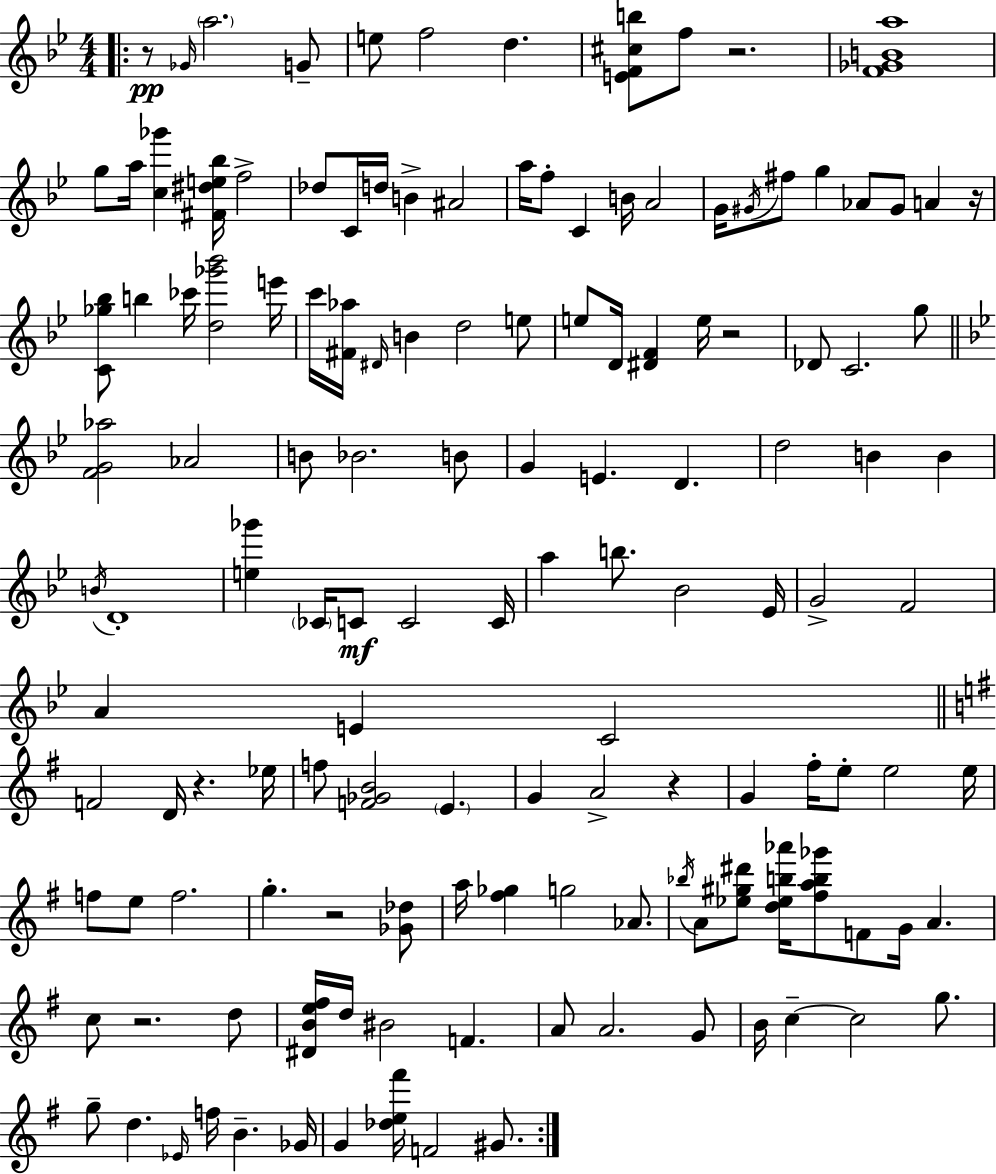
X:1
T:
M:4/4
L:1/8
K:Bb
|: !pp!z {_G/2} a6 !tenuto!=G | =e f4 d3 | [=EF^c=b] f z6 | [F_G=Ba]8 |
g a/2 [c_g']2 [^F^d=eb]/2 !accent!=f4 | _d C/2 =d/2 !accent!=B2 ^A4 | a/2 .f C2 =B/2 A4 | G/2 {/^G/2} ^f =g2 _A ^G =A2 z/2 |
[C_gb] =b2 _c'/2 [d_g'_b']4 =e'/2 | c'/2 [^F_a]/2 {^D/2} =B2 =d4 =e | =e D/2 [^DF]2 =e/2 z4 | _D C6 g ||
K:Gm
[FG_a]4 _A4 | =B _B6 =B | G2 =E3 D3 | d4 =B2 =B2 |
{/=B/2} .D8 | [=e_g']2 _C/2 !mf!=C =C4 =C/2 | a2 =b3/2 _B4 E/2 | !accent!G4 F4 |
A2 =E2 C4 ||
K:Em
=F4 D/2 z3 _e/2 | =f [=F_GB]4 E3 | G2 !accent!A4 z2 | G2 .f/2 .e e4 e/2 |
=f e =f6 | .g3 z4 [_G_d] | a/2 [f_g]2 =g4 _A3/2 | {/_b/2} A [_e^g^d'] [=d_e=b_a']/2 [f=a=b_g'] =F =G/2 =A3 |
c z6 d | [^DBef]/2 =d/2 ^B4 =F3 | A A6 G | B/2 !tenuto!c2- c4 g3/2 |
!tenuto!g d3 {_E/2} =f/2 !tenuto!B3 _G/2 | G2 [_def']/2 =F4 ^G3/2 :|